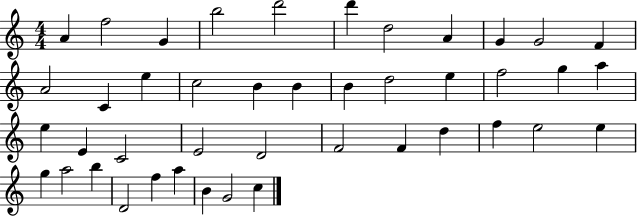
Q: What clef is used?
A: treble